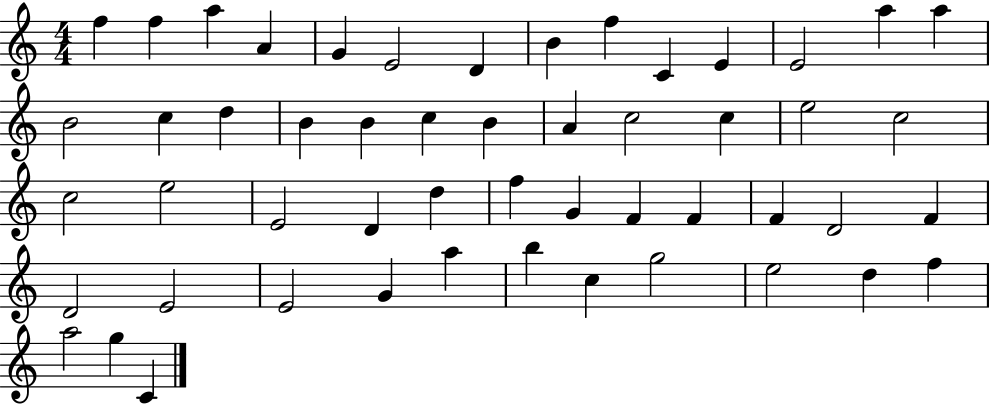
{
  \clef treble
  \numericTimeSignature
  \time 4/4
  \key c \major
  f''4 f''4 a''4 a'4 | g'4 e'2 d'4 | b'4 f''4 c'4 e'4 | e'2 a''4 a''4 | \break b'2 c''4 d''4 | b'4 b'4 c''4 b'4 | a'4 c''2 c''4 | e''2 c''2 | \break c''2 e''2 | e'2 d'4 d''4 | f''4 g'4 f'4 f'4 | f'4 d'2 f'4 | \break d'2 e'2 | e'2 g'4 a''4 | b''4 c''4 g''2 | e''2 d''4 f''4 | \break a''2 g''4 c'4 | \bar "|."
}